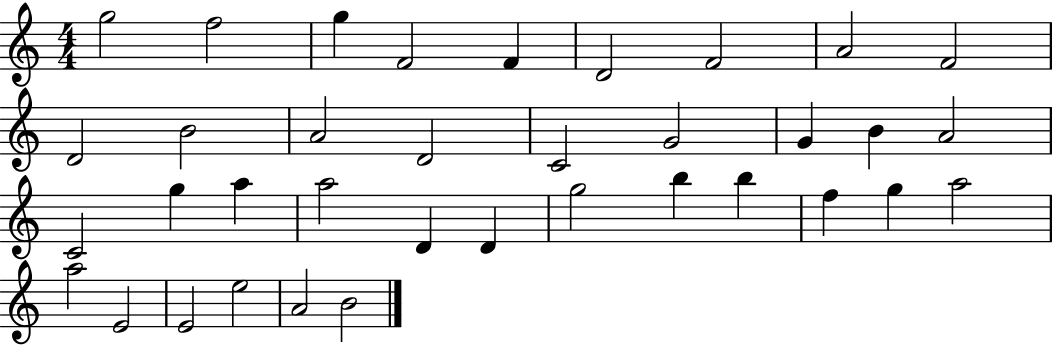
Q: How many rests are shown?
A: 0